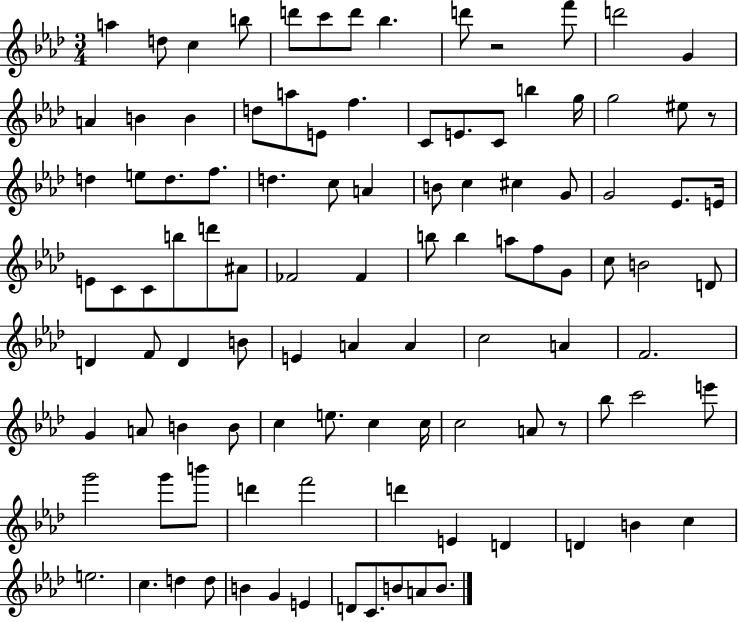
{
  \clef treble
  \numericTimeSignature
  \time 3/4
  \key aes \major
  a''4 d''8 c''4 b''8 | d'''8 c'''8 d'''8 bes''4. | d'''8 r2 f'''8 | d'''2 g'4 | \break a'4 b'4 b'4 | d''8 a''8 e'8 f''4. | c'8 e'8. c'8 b''4 g''16 | g''2 eis''8 r8 | \break d''4 e''8 d''8. f''8. | d''4. c''8 a'4 | b'8 c''4 cis''4 g'8 | g'2 ees'8. e'16 | \break e'8 c'8 c'8 b''8 d'''8 ais'8 | fes'2 fes'4 | b''8 b''4 a''8 f''8 g'8 | c''8 b'2 d'8 | \break d'4 f'8 d'4 b'8 | e'4 a'4 a'4 | c''2 a'4 | f'2. | \break g'4 a'8 b'4 b'8 | c''4 e''8. c''4 c''16 | c''2 a'8 r8 | bes''8 c'''2 e'''8 | \break g'''2 g'''8 b'''8 | d'''4 f'''2 | d'''4 e'4 d'4 | d'4 b'4 c''4 | \break e''2. | c''4. d''4 d''8 | b'4 g'4 e'4 | d'8 c'8. b'8 a'8 b'8. | \break \bar "|."
}